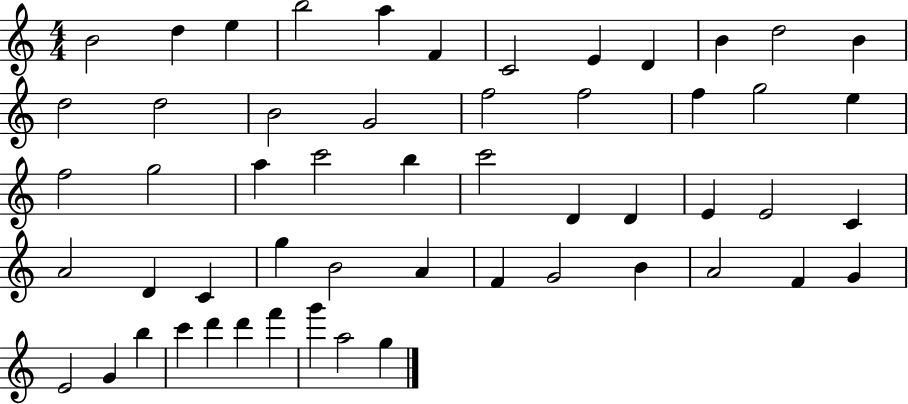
X:1
T:
M:4/4
L:1/8
K:C
B4 d2 e2 | b4 a2 F2 | C4 E2 D2 | B2 d4 B2 |
d4 d4 | B4 G4 | f4 f4 | f2 g4 e2 |
f4 g4 | a2 c'4 b2 | c'4 D2 D2 | E2 E4 C2 |
A4 D2 C2 | g2 B4 A2 | F2 G4 B2 | A4 F2 G2 |
E4 G2 b2 | c'2 d'2 d'2 f'2 | g'2 a4 g2 |]